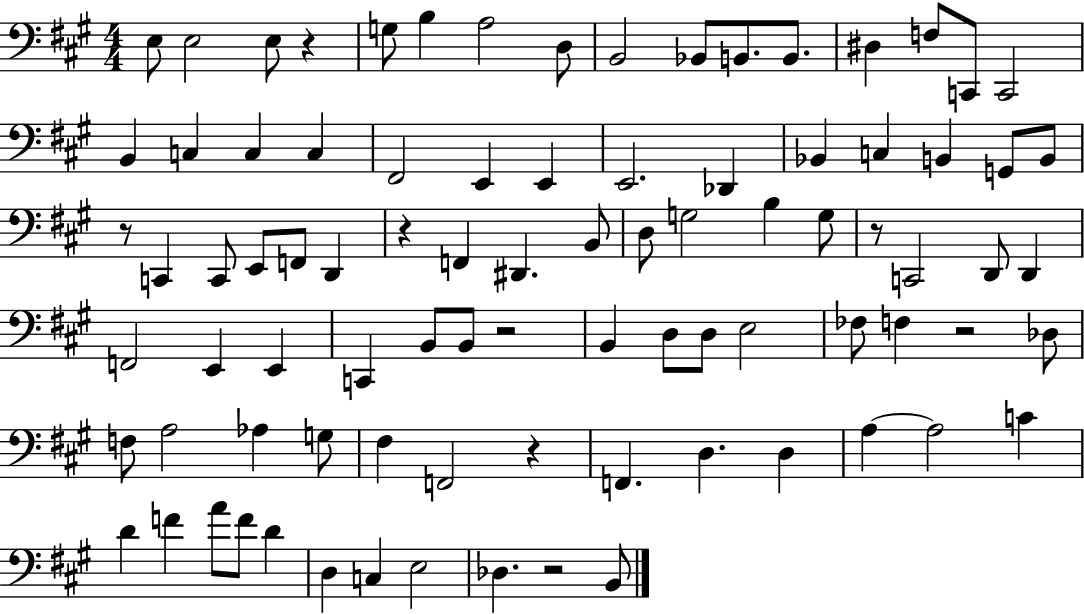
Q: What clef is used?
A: bass